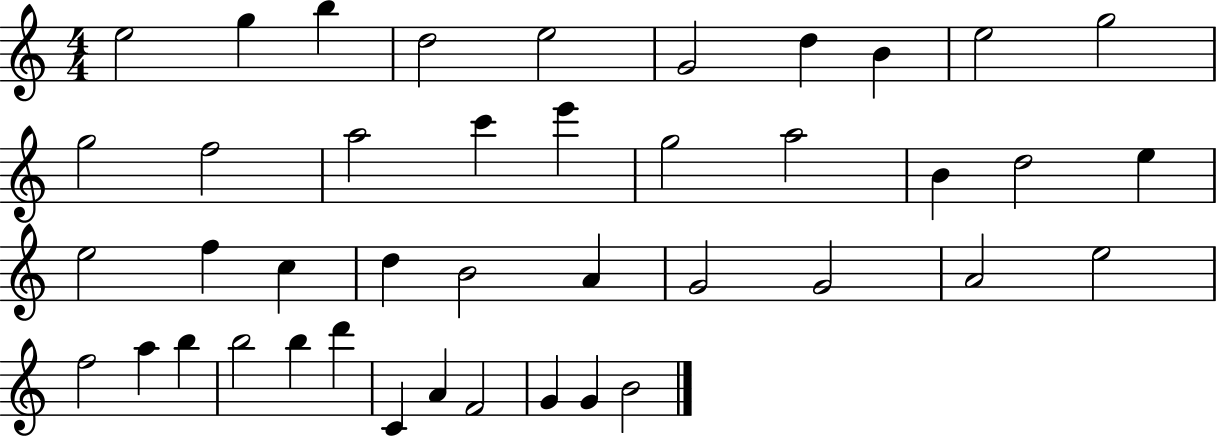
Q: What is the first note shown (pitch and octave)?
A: E5